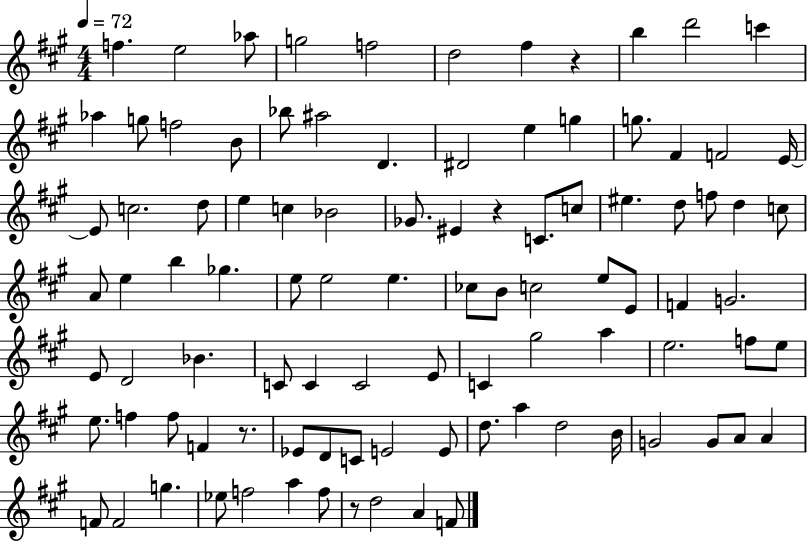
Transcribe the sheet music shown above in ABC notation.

X:1
T:
M:4/4
L:1/8
Q:1/4=72
K:A
=f3 e4 _a | =g4 =f4 | d4 f2 z2 | b2 d'4 =c'2 |
_a2 =g =f4 B | _b ^a4 D3 | ^D4 e2 =g2 | =g3/2 F2 =F4 E/2- |
E =c6 d | e2 =c2 _B4 | _G3/2 ^E2 z2 =C3/2 =c | ^e3 d =f d2 =c |
A e2 b2 _g3 | e e4 e3 | _c B =c4 e E | =F2 =G6 |
E D4 _B3 | =C =C2 =C4 E | =C2 g4 a2 | e6 =f e |
e3/2 =f2 =f =F2 z3/2 | _E D =C =E4 =E | d3/2 a2 d4 B/2 | =G4 =G A A2 |
=F =F4 =g3 | _e =f4 a2 =f | z d4 A2 =F |]